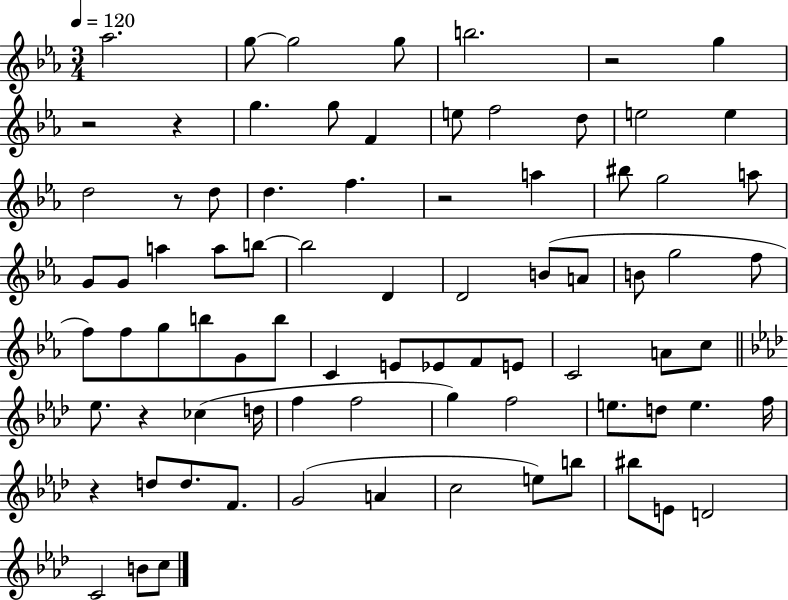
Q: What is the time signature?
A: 3/4